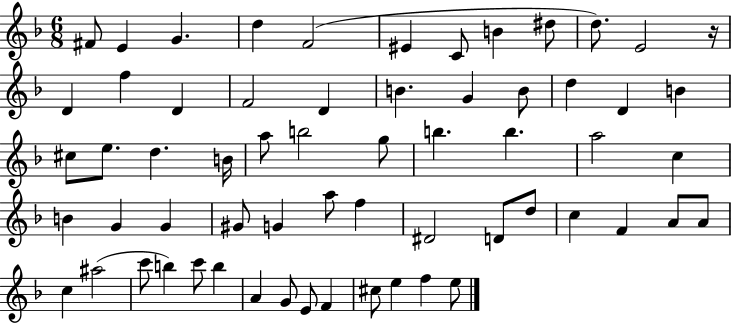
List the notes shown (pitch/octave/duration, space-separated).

F#4/e E4/q G4/q. D5/q F4/h E#4/q C4/e B4/q D#5/e D5/e. E4/h R/s D4/q F5/q D4/q F4/h D4/q B4/q. G4/q B4/e D5/q D4/q B4/q C#5/e E5/e. D5/q. B4/s A5/e B5/h G5/e B5/q. B5/q. A5/h C5/q B4/q G4/q G4/q G#4/e G4/q A5/e F5/q D#4/h D4/e D5/e C5/q F4/q A4/e A4/e C5/q A#5/h C6/e B5/q C6/e B5/q A4/q G4/e E4/e F4/q C#5/e E5/q F5/q E5/e